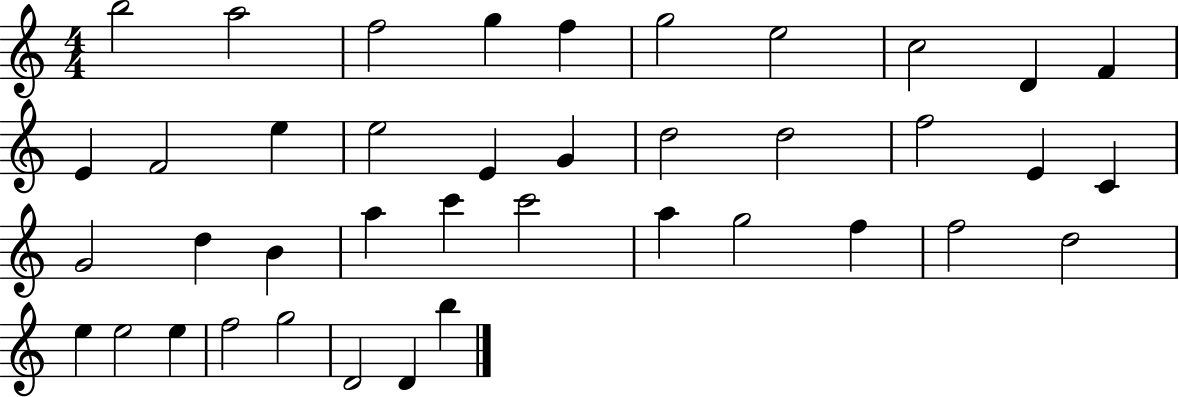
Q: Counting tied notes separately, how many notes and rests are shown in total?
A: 40